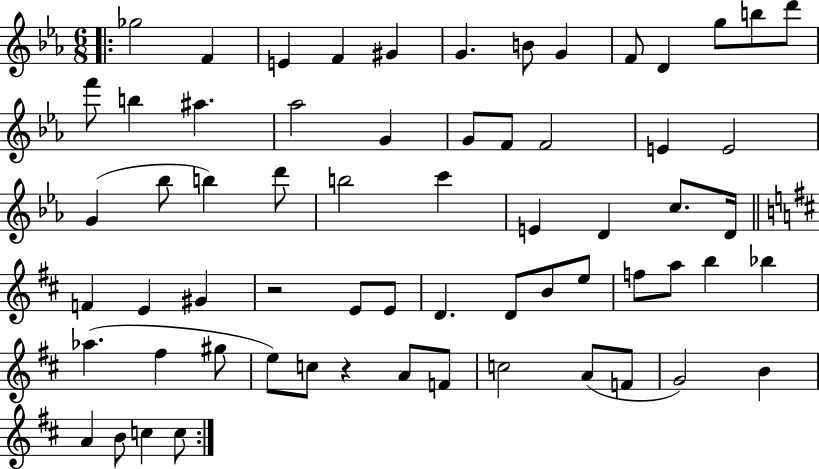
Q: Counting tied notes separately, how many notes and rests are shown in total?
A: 64